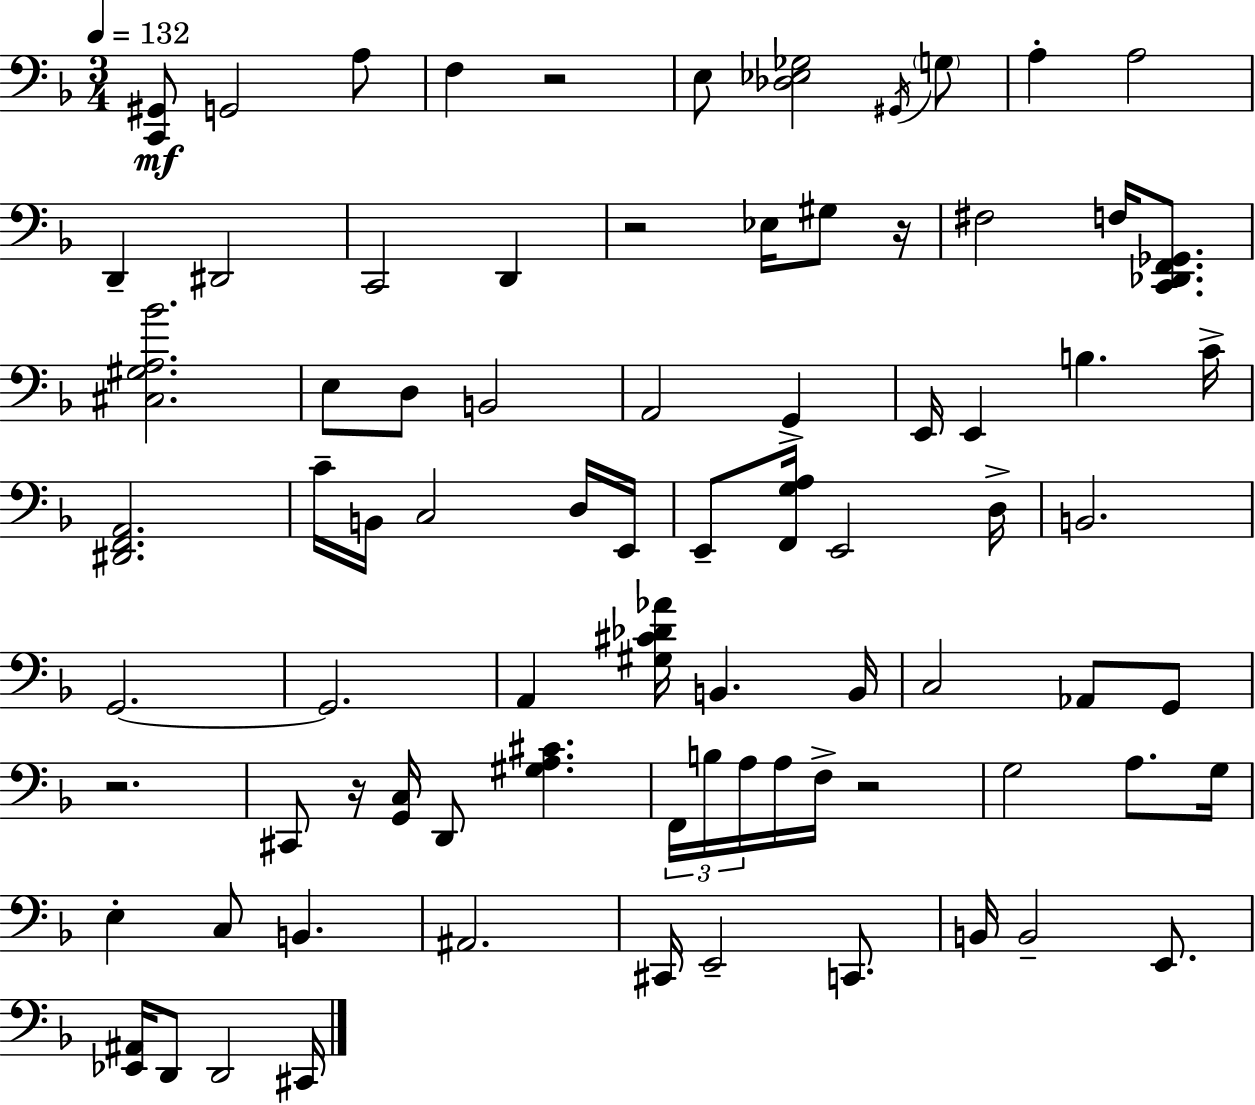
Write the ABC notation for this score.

X:1
T:
M:3/4
L:1/8
Q:1/4=132
K:Dm clef=bass
!mf![C,,^G,,] =G,,4 A, | F,2 z4 | E, [_D,_E,_G,]4 {/^G,,/2} =G, | .A,2 A,4 |
!tenuto!D,,2 ^D,,4 | C,,4 D,,2 | z4 _E,/2 ^G, z/2 | ^F,4 =F,/2 [C,,_D,,=F,,_G,,]3/2 |
[^C,^G,A,B]6 | E, D, =B,,4 | A,,4 !accent!G,,2 | E,,/2 E,,2 =B,3 !accent!C/2 |
[^D,,F,,A,,]6 | !tenuto!C/2 =B,,/2 C,4 D,/2 E,,/2 | !tenuto!E,, [F,,G,A,]/2 E,,4 !accent!D,/2 | =B,,6 |
G,,6- | G,,6 | A,,2 [^G,^C_D_A]/2 =B,,3 =B,,/2 | C,4 _A,, G,, |
z6 | ^C,, z/2 [G,,=C,]/2 D,, [^G,A,^C]3 | (3F,,/2 =B,/2 A,/2 A,/2 !accent!F,/2 z4 | G,4 A,3/2 G,/2 |
.E,2 C, =B,,3 | ^A,,6 | ^C,,/2 !tenuto!E,,4 =C,,3/2 | =B,,/2 !tenuto!=B,,4 E,,3/2 |
[_E,,^A,,]/2 D,, D,,4 ^C,,/2 |]